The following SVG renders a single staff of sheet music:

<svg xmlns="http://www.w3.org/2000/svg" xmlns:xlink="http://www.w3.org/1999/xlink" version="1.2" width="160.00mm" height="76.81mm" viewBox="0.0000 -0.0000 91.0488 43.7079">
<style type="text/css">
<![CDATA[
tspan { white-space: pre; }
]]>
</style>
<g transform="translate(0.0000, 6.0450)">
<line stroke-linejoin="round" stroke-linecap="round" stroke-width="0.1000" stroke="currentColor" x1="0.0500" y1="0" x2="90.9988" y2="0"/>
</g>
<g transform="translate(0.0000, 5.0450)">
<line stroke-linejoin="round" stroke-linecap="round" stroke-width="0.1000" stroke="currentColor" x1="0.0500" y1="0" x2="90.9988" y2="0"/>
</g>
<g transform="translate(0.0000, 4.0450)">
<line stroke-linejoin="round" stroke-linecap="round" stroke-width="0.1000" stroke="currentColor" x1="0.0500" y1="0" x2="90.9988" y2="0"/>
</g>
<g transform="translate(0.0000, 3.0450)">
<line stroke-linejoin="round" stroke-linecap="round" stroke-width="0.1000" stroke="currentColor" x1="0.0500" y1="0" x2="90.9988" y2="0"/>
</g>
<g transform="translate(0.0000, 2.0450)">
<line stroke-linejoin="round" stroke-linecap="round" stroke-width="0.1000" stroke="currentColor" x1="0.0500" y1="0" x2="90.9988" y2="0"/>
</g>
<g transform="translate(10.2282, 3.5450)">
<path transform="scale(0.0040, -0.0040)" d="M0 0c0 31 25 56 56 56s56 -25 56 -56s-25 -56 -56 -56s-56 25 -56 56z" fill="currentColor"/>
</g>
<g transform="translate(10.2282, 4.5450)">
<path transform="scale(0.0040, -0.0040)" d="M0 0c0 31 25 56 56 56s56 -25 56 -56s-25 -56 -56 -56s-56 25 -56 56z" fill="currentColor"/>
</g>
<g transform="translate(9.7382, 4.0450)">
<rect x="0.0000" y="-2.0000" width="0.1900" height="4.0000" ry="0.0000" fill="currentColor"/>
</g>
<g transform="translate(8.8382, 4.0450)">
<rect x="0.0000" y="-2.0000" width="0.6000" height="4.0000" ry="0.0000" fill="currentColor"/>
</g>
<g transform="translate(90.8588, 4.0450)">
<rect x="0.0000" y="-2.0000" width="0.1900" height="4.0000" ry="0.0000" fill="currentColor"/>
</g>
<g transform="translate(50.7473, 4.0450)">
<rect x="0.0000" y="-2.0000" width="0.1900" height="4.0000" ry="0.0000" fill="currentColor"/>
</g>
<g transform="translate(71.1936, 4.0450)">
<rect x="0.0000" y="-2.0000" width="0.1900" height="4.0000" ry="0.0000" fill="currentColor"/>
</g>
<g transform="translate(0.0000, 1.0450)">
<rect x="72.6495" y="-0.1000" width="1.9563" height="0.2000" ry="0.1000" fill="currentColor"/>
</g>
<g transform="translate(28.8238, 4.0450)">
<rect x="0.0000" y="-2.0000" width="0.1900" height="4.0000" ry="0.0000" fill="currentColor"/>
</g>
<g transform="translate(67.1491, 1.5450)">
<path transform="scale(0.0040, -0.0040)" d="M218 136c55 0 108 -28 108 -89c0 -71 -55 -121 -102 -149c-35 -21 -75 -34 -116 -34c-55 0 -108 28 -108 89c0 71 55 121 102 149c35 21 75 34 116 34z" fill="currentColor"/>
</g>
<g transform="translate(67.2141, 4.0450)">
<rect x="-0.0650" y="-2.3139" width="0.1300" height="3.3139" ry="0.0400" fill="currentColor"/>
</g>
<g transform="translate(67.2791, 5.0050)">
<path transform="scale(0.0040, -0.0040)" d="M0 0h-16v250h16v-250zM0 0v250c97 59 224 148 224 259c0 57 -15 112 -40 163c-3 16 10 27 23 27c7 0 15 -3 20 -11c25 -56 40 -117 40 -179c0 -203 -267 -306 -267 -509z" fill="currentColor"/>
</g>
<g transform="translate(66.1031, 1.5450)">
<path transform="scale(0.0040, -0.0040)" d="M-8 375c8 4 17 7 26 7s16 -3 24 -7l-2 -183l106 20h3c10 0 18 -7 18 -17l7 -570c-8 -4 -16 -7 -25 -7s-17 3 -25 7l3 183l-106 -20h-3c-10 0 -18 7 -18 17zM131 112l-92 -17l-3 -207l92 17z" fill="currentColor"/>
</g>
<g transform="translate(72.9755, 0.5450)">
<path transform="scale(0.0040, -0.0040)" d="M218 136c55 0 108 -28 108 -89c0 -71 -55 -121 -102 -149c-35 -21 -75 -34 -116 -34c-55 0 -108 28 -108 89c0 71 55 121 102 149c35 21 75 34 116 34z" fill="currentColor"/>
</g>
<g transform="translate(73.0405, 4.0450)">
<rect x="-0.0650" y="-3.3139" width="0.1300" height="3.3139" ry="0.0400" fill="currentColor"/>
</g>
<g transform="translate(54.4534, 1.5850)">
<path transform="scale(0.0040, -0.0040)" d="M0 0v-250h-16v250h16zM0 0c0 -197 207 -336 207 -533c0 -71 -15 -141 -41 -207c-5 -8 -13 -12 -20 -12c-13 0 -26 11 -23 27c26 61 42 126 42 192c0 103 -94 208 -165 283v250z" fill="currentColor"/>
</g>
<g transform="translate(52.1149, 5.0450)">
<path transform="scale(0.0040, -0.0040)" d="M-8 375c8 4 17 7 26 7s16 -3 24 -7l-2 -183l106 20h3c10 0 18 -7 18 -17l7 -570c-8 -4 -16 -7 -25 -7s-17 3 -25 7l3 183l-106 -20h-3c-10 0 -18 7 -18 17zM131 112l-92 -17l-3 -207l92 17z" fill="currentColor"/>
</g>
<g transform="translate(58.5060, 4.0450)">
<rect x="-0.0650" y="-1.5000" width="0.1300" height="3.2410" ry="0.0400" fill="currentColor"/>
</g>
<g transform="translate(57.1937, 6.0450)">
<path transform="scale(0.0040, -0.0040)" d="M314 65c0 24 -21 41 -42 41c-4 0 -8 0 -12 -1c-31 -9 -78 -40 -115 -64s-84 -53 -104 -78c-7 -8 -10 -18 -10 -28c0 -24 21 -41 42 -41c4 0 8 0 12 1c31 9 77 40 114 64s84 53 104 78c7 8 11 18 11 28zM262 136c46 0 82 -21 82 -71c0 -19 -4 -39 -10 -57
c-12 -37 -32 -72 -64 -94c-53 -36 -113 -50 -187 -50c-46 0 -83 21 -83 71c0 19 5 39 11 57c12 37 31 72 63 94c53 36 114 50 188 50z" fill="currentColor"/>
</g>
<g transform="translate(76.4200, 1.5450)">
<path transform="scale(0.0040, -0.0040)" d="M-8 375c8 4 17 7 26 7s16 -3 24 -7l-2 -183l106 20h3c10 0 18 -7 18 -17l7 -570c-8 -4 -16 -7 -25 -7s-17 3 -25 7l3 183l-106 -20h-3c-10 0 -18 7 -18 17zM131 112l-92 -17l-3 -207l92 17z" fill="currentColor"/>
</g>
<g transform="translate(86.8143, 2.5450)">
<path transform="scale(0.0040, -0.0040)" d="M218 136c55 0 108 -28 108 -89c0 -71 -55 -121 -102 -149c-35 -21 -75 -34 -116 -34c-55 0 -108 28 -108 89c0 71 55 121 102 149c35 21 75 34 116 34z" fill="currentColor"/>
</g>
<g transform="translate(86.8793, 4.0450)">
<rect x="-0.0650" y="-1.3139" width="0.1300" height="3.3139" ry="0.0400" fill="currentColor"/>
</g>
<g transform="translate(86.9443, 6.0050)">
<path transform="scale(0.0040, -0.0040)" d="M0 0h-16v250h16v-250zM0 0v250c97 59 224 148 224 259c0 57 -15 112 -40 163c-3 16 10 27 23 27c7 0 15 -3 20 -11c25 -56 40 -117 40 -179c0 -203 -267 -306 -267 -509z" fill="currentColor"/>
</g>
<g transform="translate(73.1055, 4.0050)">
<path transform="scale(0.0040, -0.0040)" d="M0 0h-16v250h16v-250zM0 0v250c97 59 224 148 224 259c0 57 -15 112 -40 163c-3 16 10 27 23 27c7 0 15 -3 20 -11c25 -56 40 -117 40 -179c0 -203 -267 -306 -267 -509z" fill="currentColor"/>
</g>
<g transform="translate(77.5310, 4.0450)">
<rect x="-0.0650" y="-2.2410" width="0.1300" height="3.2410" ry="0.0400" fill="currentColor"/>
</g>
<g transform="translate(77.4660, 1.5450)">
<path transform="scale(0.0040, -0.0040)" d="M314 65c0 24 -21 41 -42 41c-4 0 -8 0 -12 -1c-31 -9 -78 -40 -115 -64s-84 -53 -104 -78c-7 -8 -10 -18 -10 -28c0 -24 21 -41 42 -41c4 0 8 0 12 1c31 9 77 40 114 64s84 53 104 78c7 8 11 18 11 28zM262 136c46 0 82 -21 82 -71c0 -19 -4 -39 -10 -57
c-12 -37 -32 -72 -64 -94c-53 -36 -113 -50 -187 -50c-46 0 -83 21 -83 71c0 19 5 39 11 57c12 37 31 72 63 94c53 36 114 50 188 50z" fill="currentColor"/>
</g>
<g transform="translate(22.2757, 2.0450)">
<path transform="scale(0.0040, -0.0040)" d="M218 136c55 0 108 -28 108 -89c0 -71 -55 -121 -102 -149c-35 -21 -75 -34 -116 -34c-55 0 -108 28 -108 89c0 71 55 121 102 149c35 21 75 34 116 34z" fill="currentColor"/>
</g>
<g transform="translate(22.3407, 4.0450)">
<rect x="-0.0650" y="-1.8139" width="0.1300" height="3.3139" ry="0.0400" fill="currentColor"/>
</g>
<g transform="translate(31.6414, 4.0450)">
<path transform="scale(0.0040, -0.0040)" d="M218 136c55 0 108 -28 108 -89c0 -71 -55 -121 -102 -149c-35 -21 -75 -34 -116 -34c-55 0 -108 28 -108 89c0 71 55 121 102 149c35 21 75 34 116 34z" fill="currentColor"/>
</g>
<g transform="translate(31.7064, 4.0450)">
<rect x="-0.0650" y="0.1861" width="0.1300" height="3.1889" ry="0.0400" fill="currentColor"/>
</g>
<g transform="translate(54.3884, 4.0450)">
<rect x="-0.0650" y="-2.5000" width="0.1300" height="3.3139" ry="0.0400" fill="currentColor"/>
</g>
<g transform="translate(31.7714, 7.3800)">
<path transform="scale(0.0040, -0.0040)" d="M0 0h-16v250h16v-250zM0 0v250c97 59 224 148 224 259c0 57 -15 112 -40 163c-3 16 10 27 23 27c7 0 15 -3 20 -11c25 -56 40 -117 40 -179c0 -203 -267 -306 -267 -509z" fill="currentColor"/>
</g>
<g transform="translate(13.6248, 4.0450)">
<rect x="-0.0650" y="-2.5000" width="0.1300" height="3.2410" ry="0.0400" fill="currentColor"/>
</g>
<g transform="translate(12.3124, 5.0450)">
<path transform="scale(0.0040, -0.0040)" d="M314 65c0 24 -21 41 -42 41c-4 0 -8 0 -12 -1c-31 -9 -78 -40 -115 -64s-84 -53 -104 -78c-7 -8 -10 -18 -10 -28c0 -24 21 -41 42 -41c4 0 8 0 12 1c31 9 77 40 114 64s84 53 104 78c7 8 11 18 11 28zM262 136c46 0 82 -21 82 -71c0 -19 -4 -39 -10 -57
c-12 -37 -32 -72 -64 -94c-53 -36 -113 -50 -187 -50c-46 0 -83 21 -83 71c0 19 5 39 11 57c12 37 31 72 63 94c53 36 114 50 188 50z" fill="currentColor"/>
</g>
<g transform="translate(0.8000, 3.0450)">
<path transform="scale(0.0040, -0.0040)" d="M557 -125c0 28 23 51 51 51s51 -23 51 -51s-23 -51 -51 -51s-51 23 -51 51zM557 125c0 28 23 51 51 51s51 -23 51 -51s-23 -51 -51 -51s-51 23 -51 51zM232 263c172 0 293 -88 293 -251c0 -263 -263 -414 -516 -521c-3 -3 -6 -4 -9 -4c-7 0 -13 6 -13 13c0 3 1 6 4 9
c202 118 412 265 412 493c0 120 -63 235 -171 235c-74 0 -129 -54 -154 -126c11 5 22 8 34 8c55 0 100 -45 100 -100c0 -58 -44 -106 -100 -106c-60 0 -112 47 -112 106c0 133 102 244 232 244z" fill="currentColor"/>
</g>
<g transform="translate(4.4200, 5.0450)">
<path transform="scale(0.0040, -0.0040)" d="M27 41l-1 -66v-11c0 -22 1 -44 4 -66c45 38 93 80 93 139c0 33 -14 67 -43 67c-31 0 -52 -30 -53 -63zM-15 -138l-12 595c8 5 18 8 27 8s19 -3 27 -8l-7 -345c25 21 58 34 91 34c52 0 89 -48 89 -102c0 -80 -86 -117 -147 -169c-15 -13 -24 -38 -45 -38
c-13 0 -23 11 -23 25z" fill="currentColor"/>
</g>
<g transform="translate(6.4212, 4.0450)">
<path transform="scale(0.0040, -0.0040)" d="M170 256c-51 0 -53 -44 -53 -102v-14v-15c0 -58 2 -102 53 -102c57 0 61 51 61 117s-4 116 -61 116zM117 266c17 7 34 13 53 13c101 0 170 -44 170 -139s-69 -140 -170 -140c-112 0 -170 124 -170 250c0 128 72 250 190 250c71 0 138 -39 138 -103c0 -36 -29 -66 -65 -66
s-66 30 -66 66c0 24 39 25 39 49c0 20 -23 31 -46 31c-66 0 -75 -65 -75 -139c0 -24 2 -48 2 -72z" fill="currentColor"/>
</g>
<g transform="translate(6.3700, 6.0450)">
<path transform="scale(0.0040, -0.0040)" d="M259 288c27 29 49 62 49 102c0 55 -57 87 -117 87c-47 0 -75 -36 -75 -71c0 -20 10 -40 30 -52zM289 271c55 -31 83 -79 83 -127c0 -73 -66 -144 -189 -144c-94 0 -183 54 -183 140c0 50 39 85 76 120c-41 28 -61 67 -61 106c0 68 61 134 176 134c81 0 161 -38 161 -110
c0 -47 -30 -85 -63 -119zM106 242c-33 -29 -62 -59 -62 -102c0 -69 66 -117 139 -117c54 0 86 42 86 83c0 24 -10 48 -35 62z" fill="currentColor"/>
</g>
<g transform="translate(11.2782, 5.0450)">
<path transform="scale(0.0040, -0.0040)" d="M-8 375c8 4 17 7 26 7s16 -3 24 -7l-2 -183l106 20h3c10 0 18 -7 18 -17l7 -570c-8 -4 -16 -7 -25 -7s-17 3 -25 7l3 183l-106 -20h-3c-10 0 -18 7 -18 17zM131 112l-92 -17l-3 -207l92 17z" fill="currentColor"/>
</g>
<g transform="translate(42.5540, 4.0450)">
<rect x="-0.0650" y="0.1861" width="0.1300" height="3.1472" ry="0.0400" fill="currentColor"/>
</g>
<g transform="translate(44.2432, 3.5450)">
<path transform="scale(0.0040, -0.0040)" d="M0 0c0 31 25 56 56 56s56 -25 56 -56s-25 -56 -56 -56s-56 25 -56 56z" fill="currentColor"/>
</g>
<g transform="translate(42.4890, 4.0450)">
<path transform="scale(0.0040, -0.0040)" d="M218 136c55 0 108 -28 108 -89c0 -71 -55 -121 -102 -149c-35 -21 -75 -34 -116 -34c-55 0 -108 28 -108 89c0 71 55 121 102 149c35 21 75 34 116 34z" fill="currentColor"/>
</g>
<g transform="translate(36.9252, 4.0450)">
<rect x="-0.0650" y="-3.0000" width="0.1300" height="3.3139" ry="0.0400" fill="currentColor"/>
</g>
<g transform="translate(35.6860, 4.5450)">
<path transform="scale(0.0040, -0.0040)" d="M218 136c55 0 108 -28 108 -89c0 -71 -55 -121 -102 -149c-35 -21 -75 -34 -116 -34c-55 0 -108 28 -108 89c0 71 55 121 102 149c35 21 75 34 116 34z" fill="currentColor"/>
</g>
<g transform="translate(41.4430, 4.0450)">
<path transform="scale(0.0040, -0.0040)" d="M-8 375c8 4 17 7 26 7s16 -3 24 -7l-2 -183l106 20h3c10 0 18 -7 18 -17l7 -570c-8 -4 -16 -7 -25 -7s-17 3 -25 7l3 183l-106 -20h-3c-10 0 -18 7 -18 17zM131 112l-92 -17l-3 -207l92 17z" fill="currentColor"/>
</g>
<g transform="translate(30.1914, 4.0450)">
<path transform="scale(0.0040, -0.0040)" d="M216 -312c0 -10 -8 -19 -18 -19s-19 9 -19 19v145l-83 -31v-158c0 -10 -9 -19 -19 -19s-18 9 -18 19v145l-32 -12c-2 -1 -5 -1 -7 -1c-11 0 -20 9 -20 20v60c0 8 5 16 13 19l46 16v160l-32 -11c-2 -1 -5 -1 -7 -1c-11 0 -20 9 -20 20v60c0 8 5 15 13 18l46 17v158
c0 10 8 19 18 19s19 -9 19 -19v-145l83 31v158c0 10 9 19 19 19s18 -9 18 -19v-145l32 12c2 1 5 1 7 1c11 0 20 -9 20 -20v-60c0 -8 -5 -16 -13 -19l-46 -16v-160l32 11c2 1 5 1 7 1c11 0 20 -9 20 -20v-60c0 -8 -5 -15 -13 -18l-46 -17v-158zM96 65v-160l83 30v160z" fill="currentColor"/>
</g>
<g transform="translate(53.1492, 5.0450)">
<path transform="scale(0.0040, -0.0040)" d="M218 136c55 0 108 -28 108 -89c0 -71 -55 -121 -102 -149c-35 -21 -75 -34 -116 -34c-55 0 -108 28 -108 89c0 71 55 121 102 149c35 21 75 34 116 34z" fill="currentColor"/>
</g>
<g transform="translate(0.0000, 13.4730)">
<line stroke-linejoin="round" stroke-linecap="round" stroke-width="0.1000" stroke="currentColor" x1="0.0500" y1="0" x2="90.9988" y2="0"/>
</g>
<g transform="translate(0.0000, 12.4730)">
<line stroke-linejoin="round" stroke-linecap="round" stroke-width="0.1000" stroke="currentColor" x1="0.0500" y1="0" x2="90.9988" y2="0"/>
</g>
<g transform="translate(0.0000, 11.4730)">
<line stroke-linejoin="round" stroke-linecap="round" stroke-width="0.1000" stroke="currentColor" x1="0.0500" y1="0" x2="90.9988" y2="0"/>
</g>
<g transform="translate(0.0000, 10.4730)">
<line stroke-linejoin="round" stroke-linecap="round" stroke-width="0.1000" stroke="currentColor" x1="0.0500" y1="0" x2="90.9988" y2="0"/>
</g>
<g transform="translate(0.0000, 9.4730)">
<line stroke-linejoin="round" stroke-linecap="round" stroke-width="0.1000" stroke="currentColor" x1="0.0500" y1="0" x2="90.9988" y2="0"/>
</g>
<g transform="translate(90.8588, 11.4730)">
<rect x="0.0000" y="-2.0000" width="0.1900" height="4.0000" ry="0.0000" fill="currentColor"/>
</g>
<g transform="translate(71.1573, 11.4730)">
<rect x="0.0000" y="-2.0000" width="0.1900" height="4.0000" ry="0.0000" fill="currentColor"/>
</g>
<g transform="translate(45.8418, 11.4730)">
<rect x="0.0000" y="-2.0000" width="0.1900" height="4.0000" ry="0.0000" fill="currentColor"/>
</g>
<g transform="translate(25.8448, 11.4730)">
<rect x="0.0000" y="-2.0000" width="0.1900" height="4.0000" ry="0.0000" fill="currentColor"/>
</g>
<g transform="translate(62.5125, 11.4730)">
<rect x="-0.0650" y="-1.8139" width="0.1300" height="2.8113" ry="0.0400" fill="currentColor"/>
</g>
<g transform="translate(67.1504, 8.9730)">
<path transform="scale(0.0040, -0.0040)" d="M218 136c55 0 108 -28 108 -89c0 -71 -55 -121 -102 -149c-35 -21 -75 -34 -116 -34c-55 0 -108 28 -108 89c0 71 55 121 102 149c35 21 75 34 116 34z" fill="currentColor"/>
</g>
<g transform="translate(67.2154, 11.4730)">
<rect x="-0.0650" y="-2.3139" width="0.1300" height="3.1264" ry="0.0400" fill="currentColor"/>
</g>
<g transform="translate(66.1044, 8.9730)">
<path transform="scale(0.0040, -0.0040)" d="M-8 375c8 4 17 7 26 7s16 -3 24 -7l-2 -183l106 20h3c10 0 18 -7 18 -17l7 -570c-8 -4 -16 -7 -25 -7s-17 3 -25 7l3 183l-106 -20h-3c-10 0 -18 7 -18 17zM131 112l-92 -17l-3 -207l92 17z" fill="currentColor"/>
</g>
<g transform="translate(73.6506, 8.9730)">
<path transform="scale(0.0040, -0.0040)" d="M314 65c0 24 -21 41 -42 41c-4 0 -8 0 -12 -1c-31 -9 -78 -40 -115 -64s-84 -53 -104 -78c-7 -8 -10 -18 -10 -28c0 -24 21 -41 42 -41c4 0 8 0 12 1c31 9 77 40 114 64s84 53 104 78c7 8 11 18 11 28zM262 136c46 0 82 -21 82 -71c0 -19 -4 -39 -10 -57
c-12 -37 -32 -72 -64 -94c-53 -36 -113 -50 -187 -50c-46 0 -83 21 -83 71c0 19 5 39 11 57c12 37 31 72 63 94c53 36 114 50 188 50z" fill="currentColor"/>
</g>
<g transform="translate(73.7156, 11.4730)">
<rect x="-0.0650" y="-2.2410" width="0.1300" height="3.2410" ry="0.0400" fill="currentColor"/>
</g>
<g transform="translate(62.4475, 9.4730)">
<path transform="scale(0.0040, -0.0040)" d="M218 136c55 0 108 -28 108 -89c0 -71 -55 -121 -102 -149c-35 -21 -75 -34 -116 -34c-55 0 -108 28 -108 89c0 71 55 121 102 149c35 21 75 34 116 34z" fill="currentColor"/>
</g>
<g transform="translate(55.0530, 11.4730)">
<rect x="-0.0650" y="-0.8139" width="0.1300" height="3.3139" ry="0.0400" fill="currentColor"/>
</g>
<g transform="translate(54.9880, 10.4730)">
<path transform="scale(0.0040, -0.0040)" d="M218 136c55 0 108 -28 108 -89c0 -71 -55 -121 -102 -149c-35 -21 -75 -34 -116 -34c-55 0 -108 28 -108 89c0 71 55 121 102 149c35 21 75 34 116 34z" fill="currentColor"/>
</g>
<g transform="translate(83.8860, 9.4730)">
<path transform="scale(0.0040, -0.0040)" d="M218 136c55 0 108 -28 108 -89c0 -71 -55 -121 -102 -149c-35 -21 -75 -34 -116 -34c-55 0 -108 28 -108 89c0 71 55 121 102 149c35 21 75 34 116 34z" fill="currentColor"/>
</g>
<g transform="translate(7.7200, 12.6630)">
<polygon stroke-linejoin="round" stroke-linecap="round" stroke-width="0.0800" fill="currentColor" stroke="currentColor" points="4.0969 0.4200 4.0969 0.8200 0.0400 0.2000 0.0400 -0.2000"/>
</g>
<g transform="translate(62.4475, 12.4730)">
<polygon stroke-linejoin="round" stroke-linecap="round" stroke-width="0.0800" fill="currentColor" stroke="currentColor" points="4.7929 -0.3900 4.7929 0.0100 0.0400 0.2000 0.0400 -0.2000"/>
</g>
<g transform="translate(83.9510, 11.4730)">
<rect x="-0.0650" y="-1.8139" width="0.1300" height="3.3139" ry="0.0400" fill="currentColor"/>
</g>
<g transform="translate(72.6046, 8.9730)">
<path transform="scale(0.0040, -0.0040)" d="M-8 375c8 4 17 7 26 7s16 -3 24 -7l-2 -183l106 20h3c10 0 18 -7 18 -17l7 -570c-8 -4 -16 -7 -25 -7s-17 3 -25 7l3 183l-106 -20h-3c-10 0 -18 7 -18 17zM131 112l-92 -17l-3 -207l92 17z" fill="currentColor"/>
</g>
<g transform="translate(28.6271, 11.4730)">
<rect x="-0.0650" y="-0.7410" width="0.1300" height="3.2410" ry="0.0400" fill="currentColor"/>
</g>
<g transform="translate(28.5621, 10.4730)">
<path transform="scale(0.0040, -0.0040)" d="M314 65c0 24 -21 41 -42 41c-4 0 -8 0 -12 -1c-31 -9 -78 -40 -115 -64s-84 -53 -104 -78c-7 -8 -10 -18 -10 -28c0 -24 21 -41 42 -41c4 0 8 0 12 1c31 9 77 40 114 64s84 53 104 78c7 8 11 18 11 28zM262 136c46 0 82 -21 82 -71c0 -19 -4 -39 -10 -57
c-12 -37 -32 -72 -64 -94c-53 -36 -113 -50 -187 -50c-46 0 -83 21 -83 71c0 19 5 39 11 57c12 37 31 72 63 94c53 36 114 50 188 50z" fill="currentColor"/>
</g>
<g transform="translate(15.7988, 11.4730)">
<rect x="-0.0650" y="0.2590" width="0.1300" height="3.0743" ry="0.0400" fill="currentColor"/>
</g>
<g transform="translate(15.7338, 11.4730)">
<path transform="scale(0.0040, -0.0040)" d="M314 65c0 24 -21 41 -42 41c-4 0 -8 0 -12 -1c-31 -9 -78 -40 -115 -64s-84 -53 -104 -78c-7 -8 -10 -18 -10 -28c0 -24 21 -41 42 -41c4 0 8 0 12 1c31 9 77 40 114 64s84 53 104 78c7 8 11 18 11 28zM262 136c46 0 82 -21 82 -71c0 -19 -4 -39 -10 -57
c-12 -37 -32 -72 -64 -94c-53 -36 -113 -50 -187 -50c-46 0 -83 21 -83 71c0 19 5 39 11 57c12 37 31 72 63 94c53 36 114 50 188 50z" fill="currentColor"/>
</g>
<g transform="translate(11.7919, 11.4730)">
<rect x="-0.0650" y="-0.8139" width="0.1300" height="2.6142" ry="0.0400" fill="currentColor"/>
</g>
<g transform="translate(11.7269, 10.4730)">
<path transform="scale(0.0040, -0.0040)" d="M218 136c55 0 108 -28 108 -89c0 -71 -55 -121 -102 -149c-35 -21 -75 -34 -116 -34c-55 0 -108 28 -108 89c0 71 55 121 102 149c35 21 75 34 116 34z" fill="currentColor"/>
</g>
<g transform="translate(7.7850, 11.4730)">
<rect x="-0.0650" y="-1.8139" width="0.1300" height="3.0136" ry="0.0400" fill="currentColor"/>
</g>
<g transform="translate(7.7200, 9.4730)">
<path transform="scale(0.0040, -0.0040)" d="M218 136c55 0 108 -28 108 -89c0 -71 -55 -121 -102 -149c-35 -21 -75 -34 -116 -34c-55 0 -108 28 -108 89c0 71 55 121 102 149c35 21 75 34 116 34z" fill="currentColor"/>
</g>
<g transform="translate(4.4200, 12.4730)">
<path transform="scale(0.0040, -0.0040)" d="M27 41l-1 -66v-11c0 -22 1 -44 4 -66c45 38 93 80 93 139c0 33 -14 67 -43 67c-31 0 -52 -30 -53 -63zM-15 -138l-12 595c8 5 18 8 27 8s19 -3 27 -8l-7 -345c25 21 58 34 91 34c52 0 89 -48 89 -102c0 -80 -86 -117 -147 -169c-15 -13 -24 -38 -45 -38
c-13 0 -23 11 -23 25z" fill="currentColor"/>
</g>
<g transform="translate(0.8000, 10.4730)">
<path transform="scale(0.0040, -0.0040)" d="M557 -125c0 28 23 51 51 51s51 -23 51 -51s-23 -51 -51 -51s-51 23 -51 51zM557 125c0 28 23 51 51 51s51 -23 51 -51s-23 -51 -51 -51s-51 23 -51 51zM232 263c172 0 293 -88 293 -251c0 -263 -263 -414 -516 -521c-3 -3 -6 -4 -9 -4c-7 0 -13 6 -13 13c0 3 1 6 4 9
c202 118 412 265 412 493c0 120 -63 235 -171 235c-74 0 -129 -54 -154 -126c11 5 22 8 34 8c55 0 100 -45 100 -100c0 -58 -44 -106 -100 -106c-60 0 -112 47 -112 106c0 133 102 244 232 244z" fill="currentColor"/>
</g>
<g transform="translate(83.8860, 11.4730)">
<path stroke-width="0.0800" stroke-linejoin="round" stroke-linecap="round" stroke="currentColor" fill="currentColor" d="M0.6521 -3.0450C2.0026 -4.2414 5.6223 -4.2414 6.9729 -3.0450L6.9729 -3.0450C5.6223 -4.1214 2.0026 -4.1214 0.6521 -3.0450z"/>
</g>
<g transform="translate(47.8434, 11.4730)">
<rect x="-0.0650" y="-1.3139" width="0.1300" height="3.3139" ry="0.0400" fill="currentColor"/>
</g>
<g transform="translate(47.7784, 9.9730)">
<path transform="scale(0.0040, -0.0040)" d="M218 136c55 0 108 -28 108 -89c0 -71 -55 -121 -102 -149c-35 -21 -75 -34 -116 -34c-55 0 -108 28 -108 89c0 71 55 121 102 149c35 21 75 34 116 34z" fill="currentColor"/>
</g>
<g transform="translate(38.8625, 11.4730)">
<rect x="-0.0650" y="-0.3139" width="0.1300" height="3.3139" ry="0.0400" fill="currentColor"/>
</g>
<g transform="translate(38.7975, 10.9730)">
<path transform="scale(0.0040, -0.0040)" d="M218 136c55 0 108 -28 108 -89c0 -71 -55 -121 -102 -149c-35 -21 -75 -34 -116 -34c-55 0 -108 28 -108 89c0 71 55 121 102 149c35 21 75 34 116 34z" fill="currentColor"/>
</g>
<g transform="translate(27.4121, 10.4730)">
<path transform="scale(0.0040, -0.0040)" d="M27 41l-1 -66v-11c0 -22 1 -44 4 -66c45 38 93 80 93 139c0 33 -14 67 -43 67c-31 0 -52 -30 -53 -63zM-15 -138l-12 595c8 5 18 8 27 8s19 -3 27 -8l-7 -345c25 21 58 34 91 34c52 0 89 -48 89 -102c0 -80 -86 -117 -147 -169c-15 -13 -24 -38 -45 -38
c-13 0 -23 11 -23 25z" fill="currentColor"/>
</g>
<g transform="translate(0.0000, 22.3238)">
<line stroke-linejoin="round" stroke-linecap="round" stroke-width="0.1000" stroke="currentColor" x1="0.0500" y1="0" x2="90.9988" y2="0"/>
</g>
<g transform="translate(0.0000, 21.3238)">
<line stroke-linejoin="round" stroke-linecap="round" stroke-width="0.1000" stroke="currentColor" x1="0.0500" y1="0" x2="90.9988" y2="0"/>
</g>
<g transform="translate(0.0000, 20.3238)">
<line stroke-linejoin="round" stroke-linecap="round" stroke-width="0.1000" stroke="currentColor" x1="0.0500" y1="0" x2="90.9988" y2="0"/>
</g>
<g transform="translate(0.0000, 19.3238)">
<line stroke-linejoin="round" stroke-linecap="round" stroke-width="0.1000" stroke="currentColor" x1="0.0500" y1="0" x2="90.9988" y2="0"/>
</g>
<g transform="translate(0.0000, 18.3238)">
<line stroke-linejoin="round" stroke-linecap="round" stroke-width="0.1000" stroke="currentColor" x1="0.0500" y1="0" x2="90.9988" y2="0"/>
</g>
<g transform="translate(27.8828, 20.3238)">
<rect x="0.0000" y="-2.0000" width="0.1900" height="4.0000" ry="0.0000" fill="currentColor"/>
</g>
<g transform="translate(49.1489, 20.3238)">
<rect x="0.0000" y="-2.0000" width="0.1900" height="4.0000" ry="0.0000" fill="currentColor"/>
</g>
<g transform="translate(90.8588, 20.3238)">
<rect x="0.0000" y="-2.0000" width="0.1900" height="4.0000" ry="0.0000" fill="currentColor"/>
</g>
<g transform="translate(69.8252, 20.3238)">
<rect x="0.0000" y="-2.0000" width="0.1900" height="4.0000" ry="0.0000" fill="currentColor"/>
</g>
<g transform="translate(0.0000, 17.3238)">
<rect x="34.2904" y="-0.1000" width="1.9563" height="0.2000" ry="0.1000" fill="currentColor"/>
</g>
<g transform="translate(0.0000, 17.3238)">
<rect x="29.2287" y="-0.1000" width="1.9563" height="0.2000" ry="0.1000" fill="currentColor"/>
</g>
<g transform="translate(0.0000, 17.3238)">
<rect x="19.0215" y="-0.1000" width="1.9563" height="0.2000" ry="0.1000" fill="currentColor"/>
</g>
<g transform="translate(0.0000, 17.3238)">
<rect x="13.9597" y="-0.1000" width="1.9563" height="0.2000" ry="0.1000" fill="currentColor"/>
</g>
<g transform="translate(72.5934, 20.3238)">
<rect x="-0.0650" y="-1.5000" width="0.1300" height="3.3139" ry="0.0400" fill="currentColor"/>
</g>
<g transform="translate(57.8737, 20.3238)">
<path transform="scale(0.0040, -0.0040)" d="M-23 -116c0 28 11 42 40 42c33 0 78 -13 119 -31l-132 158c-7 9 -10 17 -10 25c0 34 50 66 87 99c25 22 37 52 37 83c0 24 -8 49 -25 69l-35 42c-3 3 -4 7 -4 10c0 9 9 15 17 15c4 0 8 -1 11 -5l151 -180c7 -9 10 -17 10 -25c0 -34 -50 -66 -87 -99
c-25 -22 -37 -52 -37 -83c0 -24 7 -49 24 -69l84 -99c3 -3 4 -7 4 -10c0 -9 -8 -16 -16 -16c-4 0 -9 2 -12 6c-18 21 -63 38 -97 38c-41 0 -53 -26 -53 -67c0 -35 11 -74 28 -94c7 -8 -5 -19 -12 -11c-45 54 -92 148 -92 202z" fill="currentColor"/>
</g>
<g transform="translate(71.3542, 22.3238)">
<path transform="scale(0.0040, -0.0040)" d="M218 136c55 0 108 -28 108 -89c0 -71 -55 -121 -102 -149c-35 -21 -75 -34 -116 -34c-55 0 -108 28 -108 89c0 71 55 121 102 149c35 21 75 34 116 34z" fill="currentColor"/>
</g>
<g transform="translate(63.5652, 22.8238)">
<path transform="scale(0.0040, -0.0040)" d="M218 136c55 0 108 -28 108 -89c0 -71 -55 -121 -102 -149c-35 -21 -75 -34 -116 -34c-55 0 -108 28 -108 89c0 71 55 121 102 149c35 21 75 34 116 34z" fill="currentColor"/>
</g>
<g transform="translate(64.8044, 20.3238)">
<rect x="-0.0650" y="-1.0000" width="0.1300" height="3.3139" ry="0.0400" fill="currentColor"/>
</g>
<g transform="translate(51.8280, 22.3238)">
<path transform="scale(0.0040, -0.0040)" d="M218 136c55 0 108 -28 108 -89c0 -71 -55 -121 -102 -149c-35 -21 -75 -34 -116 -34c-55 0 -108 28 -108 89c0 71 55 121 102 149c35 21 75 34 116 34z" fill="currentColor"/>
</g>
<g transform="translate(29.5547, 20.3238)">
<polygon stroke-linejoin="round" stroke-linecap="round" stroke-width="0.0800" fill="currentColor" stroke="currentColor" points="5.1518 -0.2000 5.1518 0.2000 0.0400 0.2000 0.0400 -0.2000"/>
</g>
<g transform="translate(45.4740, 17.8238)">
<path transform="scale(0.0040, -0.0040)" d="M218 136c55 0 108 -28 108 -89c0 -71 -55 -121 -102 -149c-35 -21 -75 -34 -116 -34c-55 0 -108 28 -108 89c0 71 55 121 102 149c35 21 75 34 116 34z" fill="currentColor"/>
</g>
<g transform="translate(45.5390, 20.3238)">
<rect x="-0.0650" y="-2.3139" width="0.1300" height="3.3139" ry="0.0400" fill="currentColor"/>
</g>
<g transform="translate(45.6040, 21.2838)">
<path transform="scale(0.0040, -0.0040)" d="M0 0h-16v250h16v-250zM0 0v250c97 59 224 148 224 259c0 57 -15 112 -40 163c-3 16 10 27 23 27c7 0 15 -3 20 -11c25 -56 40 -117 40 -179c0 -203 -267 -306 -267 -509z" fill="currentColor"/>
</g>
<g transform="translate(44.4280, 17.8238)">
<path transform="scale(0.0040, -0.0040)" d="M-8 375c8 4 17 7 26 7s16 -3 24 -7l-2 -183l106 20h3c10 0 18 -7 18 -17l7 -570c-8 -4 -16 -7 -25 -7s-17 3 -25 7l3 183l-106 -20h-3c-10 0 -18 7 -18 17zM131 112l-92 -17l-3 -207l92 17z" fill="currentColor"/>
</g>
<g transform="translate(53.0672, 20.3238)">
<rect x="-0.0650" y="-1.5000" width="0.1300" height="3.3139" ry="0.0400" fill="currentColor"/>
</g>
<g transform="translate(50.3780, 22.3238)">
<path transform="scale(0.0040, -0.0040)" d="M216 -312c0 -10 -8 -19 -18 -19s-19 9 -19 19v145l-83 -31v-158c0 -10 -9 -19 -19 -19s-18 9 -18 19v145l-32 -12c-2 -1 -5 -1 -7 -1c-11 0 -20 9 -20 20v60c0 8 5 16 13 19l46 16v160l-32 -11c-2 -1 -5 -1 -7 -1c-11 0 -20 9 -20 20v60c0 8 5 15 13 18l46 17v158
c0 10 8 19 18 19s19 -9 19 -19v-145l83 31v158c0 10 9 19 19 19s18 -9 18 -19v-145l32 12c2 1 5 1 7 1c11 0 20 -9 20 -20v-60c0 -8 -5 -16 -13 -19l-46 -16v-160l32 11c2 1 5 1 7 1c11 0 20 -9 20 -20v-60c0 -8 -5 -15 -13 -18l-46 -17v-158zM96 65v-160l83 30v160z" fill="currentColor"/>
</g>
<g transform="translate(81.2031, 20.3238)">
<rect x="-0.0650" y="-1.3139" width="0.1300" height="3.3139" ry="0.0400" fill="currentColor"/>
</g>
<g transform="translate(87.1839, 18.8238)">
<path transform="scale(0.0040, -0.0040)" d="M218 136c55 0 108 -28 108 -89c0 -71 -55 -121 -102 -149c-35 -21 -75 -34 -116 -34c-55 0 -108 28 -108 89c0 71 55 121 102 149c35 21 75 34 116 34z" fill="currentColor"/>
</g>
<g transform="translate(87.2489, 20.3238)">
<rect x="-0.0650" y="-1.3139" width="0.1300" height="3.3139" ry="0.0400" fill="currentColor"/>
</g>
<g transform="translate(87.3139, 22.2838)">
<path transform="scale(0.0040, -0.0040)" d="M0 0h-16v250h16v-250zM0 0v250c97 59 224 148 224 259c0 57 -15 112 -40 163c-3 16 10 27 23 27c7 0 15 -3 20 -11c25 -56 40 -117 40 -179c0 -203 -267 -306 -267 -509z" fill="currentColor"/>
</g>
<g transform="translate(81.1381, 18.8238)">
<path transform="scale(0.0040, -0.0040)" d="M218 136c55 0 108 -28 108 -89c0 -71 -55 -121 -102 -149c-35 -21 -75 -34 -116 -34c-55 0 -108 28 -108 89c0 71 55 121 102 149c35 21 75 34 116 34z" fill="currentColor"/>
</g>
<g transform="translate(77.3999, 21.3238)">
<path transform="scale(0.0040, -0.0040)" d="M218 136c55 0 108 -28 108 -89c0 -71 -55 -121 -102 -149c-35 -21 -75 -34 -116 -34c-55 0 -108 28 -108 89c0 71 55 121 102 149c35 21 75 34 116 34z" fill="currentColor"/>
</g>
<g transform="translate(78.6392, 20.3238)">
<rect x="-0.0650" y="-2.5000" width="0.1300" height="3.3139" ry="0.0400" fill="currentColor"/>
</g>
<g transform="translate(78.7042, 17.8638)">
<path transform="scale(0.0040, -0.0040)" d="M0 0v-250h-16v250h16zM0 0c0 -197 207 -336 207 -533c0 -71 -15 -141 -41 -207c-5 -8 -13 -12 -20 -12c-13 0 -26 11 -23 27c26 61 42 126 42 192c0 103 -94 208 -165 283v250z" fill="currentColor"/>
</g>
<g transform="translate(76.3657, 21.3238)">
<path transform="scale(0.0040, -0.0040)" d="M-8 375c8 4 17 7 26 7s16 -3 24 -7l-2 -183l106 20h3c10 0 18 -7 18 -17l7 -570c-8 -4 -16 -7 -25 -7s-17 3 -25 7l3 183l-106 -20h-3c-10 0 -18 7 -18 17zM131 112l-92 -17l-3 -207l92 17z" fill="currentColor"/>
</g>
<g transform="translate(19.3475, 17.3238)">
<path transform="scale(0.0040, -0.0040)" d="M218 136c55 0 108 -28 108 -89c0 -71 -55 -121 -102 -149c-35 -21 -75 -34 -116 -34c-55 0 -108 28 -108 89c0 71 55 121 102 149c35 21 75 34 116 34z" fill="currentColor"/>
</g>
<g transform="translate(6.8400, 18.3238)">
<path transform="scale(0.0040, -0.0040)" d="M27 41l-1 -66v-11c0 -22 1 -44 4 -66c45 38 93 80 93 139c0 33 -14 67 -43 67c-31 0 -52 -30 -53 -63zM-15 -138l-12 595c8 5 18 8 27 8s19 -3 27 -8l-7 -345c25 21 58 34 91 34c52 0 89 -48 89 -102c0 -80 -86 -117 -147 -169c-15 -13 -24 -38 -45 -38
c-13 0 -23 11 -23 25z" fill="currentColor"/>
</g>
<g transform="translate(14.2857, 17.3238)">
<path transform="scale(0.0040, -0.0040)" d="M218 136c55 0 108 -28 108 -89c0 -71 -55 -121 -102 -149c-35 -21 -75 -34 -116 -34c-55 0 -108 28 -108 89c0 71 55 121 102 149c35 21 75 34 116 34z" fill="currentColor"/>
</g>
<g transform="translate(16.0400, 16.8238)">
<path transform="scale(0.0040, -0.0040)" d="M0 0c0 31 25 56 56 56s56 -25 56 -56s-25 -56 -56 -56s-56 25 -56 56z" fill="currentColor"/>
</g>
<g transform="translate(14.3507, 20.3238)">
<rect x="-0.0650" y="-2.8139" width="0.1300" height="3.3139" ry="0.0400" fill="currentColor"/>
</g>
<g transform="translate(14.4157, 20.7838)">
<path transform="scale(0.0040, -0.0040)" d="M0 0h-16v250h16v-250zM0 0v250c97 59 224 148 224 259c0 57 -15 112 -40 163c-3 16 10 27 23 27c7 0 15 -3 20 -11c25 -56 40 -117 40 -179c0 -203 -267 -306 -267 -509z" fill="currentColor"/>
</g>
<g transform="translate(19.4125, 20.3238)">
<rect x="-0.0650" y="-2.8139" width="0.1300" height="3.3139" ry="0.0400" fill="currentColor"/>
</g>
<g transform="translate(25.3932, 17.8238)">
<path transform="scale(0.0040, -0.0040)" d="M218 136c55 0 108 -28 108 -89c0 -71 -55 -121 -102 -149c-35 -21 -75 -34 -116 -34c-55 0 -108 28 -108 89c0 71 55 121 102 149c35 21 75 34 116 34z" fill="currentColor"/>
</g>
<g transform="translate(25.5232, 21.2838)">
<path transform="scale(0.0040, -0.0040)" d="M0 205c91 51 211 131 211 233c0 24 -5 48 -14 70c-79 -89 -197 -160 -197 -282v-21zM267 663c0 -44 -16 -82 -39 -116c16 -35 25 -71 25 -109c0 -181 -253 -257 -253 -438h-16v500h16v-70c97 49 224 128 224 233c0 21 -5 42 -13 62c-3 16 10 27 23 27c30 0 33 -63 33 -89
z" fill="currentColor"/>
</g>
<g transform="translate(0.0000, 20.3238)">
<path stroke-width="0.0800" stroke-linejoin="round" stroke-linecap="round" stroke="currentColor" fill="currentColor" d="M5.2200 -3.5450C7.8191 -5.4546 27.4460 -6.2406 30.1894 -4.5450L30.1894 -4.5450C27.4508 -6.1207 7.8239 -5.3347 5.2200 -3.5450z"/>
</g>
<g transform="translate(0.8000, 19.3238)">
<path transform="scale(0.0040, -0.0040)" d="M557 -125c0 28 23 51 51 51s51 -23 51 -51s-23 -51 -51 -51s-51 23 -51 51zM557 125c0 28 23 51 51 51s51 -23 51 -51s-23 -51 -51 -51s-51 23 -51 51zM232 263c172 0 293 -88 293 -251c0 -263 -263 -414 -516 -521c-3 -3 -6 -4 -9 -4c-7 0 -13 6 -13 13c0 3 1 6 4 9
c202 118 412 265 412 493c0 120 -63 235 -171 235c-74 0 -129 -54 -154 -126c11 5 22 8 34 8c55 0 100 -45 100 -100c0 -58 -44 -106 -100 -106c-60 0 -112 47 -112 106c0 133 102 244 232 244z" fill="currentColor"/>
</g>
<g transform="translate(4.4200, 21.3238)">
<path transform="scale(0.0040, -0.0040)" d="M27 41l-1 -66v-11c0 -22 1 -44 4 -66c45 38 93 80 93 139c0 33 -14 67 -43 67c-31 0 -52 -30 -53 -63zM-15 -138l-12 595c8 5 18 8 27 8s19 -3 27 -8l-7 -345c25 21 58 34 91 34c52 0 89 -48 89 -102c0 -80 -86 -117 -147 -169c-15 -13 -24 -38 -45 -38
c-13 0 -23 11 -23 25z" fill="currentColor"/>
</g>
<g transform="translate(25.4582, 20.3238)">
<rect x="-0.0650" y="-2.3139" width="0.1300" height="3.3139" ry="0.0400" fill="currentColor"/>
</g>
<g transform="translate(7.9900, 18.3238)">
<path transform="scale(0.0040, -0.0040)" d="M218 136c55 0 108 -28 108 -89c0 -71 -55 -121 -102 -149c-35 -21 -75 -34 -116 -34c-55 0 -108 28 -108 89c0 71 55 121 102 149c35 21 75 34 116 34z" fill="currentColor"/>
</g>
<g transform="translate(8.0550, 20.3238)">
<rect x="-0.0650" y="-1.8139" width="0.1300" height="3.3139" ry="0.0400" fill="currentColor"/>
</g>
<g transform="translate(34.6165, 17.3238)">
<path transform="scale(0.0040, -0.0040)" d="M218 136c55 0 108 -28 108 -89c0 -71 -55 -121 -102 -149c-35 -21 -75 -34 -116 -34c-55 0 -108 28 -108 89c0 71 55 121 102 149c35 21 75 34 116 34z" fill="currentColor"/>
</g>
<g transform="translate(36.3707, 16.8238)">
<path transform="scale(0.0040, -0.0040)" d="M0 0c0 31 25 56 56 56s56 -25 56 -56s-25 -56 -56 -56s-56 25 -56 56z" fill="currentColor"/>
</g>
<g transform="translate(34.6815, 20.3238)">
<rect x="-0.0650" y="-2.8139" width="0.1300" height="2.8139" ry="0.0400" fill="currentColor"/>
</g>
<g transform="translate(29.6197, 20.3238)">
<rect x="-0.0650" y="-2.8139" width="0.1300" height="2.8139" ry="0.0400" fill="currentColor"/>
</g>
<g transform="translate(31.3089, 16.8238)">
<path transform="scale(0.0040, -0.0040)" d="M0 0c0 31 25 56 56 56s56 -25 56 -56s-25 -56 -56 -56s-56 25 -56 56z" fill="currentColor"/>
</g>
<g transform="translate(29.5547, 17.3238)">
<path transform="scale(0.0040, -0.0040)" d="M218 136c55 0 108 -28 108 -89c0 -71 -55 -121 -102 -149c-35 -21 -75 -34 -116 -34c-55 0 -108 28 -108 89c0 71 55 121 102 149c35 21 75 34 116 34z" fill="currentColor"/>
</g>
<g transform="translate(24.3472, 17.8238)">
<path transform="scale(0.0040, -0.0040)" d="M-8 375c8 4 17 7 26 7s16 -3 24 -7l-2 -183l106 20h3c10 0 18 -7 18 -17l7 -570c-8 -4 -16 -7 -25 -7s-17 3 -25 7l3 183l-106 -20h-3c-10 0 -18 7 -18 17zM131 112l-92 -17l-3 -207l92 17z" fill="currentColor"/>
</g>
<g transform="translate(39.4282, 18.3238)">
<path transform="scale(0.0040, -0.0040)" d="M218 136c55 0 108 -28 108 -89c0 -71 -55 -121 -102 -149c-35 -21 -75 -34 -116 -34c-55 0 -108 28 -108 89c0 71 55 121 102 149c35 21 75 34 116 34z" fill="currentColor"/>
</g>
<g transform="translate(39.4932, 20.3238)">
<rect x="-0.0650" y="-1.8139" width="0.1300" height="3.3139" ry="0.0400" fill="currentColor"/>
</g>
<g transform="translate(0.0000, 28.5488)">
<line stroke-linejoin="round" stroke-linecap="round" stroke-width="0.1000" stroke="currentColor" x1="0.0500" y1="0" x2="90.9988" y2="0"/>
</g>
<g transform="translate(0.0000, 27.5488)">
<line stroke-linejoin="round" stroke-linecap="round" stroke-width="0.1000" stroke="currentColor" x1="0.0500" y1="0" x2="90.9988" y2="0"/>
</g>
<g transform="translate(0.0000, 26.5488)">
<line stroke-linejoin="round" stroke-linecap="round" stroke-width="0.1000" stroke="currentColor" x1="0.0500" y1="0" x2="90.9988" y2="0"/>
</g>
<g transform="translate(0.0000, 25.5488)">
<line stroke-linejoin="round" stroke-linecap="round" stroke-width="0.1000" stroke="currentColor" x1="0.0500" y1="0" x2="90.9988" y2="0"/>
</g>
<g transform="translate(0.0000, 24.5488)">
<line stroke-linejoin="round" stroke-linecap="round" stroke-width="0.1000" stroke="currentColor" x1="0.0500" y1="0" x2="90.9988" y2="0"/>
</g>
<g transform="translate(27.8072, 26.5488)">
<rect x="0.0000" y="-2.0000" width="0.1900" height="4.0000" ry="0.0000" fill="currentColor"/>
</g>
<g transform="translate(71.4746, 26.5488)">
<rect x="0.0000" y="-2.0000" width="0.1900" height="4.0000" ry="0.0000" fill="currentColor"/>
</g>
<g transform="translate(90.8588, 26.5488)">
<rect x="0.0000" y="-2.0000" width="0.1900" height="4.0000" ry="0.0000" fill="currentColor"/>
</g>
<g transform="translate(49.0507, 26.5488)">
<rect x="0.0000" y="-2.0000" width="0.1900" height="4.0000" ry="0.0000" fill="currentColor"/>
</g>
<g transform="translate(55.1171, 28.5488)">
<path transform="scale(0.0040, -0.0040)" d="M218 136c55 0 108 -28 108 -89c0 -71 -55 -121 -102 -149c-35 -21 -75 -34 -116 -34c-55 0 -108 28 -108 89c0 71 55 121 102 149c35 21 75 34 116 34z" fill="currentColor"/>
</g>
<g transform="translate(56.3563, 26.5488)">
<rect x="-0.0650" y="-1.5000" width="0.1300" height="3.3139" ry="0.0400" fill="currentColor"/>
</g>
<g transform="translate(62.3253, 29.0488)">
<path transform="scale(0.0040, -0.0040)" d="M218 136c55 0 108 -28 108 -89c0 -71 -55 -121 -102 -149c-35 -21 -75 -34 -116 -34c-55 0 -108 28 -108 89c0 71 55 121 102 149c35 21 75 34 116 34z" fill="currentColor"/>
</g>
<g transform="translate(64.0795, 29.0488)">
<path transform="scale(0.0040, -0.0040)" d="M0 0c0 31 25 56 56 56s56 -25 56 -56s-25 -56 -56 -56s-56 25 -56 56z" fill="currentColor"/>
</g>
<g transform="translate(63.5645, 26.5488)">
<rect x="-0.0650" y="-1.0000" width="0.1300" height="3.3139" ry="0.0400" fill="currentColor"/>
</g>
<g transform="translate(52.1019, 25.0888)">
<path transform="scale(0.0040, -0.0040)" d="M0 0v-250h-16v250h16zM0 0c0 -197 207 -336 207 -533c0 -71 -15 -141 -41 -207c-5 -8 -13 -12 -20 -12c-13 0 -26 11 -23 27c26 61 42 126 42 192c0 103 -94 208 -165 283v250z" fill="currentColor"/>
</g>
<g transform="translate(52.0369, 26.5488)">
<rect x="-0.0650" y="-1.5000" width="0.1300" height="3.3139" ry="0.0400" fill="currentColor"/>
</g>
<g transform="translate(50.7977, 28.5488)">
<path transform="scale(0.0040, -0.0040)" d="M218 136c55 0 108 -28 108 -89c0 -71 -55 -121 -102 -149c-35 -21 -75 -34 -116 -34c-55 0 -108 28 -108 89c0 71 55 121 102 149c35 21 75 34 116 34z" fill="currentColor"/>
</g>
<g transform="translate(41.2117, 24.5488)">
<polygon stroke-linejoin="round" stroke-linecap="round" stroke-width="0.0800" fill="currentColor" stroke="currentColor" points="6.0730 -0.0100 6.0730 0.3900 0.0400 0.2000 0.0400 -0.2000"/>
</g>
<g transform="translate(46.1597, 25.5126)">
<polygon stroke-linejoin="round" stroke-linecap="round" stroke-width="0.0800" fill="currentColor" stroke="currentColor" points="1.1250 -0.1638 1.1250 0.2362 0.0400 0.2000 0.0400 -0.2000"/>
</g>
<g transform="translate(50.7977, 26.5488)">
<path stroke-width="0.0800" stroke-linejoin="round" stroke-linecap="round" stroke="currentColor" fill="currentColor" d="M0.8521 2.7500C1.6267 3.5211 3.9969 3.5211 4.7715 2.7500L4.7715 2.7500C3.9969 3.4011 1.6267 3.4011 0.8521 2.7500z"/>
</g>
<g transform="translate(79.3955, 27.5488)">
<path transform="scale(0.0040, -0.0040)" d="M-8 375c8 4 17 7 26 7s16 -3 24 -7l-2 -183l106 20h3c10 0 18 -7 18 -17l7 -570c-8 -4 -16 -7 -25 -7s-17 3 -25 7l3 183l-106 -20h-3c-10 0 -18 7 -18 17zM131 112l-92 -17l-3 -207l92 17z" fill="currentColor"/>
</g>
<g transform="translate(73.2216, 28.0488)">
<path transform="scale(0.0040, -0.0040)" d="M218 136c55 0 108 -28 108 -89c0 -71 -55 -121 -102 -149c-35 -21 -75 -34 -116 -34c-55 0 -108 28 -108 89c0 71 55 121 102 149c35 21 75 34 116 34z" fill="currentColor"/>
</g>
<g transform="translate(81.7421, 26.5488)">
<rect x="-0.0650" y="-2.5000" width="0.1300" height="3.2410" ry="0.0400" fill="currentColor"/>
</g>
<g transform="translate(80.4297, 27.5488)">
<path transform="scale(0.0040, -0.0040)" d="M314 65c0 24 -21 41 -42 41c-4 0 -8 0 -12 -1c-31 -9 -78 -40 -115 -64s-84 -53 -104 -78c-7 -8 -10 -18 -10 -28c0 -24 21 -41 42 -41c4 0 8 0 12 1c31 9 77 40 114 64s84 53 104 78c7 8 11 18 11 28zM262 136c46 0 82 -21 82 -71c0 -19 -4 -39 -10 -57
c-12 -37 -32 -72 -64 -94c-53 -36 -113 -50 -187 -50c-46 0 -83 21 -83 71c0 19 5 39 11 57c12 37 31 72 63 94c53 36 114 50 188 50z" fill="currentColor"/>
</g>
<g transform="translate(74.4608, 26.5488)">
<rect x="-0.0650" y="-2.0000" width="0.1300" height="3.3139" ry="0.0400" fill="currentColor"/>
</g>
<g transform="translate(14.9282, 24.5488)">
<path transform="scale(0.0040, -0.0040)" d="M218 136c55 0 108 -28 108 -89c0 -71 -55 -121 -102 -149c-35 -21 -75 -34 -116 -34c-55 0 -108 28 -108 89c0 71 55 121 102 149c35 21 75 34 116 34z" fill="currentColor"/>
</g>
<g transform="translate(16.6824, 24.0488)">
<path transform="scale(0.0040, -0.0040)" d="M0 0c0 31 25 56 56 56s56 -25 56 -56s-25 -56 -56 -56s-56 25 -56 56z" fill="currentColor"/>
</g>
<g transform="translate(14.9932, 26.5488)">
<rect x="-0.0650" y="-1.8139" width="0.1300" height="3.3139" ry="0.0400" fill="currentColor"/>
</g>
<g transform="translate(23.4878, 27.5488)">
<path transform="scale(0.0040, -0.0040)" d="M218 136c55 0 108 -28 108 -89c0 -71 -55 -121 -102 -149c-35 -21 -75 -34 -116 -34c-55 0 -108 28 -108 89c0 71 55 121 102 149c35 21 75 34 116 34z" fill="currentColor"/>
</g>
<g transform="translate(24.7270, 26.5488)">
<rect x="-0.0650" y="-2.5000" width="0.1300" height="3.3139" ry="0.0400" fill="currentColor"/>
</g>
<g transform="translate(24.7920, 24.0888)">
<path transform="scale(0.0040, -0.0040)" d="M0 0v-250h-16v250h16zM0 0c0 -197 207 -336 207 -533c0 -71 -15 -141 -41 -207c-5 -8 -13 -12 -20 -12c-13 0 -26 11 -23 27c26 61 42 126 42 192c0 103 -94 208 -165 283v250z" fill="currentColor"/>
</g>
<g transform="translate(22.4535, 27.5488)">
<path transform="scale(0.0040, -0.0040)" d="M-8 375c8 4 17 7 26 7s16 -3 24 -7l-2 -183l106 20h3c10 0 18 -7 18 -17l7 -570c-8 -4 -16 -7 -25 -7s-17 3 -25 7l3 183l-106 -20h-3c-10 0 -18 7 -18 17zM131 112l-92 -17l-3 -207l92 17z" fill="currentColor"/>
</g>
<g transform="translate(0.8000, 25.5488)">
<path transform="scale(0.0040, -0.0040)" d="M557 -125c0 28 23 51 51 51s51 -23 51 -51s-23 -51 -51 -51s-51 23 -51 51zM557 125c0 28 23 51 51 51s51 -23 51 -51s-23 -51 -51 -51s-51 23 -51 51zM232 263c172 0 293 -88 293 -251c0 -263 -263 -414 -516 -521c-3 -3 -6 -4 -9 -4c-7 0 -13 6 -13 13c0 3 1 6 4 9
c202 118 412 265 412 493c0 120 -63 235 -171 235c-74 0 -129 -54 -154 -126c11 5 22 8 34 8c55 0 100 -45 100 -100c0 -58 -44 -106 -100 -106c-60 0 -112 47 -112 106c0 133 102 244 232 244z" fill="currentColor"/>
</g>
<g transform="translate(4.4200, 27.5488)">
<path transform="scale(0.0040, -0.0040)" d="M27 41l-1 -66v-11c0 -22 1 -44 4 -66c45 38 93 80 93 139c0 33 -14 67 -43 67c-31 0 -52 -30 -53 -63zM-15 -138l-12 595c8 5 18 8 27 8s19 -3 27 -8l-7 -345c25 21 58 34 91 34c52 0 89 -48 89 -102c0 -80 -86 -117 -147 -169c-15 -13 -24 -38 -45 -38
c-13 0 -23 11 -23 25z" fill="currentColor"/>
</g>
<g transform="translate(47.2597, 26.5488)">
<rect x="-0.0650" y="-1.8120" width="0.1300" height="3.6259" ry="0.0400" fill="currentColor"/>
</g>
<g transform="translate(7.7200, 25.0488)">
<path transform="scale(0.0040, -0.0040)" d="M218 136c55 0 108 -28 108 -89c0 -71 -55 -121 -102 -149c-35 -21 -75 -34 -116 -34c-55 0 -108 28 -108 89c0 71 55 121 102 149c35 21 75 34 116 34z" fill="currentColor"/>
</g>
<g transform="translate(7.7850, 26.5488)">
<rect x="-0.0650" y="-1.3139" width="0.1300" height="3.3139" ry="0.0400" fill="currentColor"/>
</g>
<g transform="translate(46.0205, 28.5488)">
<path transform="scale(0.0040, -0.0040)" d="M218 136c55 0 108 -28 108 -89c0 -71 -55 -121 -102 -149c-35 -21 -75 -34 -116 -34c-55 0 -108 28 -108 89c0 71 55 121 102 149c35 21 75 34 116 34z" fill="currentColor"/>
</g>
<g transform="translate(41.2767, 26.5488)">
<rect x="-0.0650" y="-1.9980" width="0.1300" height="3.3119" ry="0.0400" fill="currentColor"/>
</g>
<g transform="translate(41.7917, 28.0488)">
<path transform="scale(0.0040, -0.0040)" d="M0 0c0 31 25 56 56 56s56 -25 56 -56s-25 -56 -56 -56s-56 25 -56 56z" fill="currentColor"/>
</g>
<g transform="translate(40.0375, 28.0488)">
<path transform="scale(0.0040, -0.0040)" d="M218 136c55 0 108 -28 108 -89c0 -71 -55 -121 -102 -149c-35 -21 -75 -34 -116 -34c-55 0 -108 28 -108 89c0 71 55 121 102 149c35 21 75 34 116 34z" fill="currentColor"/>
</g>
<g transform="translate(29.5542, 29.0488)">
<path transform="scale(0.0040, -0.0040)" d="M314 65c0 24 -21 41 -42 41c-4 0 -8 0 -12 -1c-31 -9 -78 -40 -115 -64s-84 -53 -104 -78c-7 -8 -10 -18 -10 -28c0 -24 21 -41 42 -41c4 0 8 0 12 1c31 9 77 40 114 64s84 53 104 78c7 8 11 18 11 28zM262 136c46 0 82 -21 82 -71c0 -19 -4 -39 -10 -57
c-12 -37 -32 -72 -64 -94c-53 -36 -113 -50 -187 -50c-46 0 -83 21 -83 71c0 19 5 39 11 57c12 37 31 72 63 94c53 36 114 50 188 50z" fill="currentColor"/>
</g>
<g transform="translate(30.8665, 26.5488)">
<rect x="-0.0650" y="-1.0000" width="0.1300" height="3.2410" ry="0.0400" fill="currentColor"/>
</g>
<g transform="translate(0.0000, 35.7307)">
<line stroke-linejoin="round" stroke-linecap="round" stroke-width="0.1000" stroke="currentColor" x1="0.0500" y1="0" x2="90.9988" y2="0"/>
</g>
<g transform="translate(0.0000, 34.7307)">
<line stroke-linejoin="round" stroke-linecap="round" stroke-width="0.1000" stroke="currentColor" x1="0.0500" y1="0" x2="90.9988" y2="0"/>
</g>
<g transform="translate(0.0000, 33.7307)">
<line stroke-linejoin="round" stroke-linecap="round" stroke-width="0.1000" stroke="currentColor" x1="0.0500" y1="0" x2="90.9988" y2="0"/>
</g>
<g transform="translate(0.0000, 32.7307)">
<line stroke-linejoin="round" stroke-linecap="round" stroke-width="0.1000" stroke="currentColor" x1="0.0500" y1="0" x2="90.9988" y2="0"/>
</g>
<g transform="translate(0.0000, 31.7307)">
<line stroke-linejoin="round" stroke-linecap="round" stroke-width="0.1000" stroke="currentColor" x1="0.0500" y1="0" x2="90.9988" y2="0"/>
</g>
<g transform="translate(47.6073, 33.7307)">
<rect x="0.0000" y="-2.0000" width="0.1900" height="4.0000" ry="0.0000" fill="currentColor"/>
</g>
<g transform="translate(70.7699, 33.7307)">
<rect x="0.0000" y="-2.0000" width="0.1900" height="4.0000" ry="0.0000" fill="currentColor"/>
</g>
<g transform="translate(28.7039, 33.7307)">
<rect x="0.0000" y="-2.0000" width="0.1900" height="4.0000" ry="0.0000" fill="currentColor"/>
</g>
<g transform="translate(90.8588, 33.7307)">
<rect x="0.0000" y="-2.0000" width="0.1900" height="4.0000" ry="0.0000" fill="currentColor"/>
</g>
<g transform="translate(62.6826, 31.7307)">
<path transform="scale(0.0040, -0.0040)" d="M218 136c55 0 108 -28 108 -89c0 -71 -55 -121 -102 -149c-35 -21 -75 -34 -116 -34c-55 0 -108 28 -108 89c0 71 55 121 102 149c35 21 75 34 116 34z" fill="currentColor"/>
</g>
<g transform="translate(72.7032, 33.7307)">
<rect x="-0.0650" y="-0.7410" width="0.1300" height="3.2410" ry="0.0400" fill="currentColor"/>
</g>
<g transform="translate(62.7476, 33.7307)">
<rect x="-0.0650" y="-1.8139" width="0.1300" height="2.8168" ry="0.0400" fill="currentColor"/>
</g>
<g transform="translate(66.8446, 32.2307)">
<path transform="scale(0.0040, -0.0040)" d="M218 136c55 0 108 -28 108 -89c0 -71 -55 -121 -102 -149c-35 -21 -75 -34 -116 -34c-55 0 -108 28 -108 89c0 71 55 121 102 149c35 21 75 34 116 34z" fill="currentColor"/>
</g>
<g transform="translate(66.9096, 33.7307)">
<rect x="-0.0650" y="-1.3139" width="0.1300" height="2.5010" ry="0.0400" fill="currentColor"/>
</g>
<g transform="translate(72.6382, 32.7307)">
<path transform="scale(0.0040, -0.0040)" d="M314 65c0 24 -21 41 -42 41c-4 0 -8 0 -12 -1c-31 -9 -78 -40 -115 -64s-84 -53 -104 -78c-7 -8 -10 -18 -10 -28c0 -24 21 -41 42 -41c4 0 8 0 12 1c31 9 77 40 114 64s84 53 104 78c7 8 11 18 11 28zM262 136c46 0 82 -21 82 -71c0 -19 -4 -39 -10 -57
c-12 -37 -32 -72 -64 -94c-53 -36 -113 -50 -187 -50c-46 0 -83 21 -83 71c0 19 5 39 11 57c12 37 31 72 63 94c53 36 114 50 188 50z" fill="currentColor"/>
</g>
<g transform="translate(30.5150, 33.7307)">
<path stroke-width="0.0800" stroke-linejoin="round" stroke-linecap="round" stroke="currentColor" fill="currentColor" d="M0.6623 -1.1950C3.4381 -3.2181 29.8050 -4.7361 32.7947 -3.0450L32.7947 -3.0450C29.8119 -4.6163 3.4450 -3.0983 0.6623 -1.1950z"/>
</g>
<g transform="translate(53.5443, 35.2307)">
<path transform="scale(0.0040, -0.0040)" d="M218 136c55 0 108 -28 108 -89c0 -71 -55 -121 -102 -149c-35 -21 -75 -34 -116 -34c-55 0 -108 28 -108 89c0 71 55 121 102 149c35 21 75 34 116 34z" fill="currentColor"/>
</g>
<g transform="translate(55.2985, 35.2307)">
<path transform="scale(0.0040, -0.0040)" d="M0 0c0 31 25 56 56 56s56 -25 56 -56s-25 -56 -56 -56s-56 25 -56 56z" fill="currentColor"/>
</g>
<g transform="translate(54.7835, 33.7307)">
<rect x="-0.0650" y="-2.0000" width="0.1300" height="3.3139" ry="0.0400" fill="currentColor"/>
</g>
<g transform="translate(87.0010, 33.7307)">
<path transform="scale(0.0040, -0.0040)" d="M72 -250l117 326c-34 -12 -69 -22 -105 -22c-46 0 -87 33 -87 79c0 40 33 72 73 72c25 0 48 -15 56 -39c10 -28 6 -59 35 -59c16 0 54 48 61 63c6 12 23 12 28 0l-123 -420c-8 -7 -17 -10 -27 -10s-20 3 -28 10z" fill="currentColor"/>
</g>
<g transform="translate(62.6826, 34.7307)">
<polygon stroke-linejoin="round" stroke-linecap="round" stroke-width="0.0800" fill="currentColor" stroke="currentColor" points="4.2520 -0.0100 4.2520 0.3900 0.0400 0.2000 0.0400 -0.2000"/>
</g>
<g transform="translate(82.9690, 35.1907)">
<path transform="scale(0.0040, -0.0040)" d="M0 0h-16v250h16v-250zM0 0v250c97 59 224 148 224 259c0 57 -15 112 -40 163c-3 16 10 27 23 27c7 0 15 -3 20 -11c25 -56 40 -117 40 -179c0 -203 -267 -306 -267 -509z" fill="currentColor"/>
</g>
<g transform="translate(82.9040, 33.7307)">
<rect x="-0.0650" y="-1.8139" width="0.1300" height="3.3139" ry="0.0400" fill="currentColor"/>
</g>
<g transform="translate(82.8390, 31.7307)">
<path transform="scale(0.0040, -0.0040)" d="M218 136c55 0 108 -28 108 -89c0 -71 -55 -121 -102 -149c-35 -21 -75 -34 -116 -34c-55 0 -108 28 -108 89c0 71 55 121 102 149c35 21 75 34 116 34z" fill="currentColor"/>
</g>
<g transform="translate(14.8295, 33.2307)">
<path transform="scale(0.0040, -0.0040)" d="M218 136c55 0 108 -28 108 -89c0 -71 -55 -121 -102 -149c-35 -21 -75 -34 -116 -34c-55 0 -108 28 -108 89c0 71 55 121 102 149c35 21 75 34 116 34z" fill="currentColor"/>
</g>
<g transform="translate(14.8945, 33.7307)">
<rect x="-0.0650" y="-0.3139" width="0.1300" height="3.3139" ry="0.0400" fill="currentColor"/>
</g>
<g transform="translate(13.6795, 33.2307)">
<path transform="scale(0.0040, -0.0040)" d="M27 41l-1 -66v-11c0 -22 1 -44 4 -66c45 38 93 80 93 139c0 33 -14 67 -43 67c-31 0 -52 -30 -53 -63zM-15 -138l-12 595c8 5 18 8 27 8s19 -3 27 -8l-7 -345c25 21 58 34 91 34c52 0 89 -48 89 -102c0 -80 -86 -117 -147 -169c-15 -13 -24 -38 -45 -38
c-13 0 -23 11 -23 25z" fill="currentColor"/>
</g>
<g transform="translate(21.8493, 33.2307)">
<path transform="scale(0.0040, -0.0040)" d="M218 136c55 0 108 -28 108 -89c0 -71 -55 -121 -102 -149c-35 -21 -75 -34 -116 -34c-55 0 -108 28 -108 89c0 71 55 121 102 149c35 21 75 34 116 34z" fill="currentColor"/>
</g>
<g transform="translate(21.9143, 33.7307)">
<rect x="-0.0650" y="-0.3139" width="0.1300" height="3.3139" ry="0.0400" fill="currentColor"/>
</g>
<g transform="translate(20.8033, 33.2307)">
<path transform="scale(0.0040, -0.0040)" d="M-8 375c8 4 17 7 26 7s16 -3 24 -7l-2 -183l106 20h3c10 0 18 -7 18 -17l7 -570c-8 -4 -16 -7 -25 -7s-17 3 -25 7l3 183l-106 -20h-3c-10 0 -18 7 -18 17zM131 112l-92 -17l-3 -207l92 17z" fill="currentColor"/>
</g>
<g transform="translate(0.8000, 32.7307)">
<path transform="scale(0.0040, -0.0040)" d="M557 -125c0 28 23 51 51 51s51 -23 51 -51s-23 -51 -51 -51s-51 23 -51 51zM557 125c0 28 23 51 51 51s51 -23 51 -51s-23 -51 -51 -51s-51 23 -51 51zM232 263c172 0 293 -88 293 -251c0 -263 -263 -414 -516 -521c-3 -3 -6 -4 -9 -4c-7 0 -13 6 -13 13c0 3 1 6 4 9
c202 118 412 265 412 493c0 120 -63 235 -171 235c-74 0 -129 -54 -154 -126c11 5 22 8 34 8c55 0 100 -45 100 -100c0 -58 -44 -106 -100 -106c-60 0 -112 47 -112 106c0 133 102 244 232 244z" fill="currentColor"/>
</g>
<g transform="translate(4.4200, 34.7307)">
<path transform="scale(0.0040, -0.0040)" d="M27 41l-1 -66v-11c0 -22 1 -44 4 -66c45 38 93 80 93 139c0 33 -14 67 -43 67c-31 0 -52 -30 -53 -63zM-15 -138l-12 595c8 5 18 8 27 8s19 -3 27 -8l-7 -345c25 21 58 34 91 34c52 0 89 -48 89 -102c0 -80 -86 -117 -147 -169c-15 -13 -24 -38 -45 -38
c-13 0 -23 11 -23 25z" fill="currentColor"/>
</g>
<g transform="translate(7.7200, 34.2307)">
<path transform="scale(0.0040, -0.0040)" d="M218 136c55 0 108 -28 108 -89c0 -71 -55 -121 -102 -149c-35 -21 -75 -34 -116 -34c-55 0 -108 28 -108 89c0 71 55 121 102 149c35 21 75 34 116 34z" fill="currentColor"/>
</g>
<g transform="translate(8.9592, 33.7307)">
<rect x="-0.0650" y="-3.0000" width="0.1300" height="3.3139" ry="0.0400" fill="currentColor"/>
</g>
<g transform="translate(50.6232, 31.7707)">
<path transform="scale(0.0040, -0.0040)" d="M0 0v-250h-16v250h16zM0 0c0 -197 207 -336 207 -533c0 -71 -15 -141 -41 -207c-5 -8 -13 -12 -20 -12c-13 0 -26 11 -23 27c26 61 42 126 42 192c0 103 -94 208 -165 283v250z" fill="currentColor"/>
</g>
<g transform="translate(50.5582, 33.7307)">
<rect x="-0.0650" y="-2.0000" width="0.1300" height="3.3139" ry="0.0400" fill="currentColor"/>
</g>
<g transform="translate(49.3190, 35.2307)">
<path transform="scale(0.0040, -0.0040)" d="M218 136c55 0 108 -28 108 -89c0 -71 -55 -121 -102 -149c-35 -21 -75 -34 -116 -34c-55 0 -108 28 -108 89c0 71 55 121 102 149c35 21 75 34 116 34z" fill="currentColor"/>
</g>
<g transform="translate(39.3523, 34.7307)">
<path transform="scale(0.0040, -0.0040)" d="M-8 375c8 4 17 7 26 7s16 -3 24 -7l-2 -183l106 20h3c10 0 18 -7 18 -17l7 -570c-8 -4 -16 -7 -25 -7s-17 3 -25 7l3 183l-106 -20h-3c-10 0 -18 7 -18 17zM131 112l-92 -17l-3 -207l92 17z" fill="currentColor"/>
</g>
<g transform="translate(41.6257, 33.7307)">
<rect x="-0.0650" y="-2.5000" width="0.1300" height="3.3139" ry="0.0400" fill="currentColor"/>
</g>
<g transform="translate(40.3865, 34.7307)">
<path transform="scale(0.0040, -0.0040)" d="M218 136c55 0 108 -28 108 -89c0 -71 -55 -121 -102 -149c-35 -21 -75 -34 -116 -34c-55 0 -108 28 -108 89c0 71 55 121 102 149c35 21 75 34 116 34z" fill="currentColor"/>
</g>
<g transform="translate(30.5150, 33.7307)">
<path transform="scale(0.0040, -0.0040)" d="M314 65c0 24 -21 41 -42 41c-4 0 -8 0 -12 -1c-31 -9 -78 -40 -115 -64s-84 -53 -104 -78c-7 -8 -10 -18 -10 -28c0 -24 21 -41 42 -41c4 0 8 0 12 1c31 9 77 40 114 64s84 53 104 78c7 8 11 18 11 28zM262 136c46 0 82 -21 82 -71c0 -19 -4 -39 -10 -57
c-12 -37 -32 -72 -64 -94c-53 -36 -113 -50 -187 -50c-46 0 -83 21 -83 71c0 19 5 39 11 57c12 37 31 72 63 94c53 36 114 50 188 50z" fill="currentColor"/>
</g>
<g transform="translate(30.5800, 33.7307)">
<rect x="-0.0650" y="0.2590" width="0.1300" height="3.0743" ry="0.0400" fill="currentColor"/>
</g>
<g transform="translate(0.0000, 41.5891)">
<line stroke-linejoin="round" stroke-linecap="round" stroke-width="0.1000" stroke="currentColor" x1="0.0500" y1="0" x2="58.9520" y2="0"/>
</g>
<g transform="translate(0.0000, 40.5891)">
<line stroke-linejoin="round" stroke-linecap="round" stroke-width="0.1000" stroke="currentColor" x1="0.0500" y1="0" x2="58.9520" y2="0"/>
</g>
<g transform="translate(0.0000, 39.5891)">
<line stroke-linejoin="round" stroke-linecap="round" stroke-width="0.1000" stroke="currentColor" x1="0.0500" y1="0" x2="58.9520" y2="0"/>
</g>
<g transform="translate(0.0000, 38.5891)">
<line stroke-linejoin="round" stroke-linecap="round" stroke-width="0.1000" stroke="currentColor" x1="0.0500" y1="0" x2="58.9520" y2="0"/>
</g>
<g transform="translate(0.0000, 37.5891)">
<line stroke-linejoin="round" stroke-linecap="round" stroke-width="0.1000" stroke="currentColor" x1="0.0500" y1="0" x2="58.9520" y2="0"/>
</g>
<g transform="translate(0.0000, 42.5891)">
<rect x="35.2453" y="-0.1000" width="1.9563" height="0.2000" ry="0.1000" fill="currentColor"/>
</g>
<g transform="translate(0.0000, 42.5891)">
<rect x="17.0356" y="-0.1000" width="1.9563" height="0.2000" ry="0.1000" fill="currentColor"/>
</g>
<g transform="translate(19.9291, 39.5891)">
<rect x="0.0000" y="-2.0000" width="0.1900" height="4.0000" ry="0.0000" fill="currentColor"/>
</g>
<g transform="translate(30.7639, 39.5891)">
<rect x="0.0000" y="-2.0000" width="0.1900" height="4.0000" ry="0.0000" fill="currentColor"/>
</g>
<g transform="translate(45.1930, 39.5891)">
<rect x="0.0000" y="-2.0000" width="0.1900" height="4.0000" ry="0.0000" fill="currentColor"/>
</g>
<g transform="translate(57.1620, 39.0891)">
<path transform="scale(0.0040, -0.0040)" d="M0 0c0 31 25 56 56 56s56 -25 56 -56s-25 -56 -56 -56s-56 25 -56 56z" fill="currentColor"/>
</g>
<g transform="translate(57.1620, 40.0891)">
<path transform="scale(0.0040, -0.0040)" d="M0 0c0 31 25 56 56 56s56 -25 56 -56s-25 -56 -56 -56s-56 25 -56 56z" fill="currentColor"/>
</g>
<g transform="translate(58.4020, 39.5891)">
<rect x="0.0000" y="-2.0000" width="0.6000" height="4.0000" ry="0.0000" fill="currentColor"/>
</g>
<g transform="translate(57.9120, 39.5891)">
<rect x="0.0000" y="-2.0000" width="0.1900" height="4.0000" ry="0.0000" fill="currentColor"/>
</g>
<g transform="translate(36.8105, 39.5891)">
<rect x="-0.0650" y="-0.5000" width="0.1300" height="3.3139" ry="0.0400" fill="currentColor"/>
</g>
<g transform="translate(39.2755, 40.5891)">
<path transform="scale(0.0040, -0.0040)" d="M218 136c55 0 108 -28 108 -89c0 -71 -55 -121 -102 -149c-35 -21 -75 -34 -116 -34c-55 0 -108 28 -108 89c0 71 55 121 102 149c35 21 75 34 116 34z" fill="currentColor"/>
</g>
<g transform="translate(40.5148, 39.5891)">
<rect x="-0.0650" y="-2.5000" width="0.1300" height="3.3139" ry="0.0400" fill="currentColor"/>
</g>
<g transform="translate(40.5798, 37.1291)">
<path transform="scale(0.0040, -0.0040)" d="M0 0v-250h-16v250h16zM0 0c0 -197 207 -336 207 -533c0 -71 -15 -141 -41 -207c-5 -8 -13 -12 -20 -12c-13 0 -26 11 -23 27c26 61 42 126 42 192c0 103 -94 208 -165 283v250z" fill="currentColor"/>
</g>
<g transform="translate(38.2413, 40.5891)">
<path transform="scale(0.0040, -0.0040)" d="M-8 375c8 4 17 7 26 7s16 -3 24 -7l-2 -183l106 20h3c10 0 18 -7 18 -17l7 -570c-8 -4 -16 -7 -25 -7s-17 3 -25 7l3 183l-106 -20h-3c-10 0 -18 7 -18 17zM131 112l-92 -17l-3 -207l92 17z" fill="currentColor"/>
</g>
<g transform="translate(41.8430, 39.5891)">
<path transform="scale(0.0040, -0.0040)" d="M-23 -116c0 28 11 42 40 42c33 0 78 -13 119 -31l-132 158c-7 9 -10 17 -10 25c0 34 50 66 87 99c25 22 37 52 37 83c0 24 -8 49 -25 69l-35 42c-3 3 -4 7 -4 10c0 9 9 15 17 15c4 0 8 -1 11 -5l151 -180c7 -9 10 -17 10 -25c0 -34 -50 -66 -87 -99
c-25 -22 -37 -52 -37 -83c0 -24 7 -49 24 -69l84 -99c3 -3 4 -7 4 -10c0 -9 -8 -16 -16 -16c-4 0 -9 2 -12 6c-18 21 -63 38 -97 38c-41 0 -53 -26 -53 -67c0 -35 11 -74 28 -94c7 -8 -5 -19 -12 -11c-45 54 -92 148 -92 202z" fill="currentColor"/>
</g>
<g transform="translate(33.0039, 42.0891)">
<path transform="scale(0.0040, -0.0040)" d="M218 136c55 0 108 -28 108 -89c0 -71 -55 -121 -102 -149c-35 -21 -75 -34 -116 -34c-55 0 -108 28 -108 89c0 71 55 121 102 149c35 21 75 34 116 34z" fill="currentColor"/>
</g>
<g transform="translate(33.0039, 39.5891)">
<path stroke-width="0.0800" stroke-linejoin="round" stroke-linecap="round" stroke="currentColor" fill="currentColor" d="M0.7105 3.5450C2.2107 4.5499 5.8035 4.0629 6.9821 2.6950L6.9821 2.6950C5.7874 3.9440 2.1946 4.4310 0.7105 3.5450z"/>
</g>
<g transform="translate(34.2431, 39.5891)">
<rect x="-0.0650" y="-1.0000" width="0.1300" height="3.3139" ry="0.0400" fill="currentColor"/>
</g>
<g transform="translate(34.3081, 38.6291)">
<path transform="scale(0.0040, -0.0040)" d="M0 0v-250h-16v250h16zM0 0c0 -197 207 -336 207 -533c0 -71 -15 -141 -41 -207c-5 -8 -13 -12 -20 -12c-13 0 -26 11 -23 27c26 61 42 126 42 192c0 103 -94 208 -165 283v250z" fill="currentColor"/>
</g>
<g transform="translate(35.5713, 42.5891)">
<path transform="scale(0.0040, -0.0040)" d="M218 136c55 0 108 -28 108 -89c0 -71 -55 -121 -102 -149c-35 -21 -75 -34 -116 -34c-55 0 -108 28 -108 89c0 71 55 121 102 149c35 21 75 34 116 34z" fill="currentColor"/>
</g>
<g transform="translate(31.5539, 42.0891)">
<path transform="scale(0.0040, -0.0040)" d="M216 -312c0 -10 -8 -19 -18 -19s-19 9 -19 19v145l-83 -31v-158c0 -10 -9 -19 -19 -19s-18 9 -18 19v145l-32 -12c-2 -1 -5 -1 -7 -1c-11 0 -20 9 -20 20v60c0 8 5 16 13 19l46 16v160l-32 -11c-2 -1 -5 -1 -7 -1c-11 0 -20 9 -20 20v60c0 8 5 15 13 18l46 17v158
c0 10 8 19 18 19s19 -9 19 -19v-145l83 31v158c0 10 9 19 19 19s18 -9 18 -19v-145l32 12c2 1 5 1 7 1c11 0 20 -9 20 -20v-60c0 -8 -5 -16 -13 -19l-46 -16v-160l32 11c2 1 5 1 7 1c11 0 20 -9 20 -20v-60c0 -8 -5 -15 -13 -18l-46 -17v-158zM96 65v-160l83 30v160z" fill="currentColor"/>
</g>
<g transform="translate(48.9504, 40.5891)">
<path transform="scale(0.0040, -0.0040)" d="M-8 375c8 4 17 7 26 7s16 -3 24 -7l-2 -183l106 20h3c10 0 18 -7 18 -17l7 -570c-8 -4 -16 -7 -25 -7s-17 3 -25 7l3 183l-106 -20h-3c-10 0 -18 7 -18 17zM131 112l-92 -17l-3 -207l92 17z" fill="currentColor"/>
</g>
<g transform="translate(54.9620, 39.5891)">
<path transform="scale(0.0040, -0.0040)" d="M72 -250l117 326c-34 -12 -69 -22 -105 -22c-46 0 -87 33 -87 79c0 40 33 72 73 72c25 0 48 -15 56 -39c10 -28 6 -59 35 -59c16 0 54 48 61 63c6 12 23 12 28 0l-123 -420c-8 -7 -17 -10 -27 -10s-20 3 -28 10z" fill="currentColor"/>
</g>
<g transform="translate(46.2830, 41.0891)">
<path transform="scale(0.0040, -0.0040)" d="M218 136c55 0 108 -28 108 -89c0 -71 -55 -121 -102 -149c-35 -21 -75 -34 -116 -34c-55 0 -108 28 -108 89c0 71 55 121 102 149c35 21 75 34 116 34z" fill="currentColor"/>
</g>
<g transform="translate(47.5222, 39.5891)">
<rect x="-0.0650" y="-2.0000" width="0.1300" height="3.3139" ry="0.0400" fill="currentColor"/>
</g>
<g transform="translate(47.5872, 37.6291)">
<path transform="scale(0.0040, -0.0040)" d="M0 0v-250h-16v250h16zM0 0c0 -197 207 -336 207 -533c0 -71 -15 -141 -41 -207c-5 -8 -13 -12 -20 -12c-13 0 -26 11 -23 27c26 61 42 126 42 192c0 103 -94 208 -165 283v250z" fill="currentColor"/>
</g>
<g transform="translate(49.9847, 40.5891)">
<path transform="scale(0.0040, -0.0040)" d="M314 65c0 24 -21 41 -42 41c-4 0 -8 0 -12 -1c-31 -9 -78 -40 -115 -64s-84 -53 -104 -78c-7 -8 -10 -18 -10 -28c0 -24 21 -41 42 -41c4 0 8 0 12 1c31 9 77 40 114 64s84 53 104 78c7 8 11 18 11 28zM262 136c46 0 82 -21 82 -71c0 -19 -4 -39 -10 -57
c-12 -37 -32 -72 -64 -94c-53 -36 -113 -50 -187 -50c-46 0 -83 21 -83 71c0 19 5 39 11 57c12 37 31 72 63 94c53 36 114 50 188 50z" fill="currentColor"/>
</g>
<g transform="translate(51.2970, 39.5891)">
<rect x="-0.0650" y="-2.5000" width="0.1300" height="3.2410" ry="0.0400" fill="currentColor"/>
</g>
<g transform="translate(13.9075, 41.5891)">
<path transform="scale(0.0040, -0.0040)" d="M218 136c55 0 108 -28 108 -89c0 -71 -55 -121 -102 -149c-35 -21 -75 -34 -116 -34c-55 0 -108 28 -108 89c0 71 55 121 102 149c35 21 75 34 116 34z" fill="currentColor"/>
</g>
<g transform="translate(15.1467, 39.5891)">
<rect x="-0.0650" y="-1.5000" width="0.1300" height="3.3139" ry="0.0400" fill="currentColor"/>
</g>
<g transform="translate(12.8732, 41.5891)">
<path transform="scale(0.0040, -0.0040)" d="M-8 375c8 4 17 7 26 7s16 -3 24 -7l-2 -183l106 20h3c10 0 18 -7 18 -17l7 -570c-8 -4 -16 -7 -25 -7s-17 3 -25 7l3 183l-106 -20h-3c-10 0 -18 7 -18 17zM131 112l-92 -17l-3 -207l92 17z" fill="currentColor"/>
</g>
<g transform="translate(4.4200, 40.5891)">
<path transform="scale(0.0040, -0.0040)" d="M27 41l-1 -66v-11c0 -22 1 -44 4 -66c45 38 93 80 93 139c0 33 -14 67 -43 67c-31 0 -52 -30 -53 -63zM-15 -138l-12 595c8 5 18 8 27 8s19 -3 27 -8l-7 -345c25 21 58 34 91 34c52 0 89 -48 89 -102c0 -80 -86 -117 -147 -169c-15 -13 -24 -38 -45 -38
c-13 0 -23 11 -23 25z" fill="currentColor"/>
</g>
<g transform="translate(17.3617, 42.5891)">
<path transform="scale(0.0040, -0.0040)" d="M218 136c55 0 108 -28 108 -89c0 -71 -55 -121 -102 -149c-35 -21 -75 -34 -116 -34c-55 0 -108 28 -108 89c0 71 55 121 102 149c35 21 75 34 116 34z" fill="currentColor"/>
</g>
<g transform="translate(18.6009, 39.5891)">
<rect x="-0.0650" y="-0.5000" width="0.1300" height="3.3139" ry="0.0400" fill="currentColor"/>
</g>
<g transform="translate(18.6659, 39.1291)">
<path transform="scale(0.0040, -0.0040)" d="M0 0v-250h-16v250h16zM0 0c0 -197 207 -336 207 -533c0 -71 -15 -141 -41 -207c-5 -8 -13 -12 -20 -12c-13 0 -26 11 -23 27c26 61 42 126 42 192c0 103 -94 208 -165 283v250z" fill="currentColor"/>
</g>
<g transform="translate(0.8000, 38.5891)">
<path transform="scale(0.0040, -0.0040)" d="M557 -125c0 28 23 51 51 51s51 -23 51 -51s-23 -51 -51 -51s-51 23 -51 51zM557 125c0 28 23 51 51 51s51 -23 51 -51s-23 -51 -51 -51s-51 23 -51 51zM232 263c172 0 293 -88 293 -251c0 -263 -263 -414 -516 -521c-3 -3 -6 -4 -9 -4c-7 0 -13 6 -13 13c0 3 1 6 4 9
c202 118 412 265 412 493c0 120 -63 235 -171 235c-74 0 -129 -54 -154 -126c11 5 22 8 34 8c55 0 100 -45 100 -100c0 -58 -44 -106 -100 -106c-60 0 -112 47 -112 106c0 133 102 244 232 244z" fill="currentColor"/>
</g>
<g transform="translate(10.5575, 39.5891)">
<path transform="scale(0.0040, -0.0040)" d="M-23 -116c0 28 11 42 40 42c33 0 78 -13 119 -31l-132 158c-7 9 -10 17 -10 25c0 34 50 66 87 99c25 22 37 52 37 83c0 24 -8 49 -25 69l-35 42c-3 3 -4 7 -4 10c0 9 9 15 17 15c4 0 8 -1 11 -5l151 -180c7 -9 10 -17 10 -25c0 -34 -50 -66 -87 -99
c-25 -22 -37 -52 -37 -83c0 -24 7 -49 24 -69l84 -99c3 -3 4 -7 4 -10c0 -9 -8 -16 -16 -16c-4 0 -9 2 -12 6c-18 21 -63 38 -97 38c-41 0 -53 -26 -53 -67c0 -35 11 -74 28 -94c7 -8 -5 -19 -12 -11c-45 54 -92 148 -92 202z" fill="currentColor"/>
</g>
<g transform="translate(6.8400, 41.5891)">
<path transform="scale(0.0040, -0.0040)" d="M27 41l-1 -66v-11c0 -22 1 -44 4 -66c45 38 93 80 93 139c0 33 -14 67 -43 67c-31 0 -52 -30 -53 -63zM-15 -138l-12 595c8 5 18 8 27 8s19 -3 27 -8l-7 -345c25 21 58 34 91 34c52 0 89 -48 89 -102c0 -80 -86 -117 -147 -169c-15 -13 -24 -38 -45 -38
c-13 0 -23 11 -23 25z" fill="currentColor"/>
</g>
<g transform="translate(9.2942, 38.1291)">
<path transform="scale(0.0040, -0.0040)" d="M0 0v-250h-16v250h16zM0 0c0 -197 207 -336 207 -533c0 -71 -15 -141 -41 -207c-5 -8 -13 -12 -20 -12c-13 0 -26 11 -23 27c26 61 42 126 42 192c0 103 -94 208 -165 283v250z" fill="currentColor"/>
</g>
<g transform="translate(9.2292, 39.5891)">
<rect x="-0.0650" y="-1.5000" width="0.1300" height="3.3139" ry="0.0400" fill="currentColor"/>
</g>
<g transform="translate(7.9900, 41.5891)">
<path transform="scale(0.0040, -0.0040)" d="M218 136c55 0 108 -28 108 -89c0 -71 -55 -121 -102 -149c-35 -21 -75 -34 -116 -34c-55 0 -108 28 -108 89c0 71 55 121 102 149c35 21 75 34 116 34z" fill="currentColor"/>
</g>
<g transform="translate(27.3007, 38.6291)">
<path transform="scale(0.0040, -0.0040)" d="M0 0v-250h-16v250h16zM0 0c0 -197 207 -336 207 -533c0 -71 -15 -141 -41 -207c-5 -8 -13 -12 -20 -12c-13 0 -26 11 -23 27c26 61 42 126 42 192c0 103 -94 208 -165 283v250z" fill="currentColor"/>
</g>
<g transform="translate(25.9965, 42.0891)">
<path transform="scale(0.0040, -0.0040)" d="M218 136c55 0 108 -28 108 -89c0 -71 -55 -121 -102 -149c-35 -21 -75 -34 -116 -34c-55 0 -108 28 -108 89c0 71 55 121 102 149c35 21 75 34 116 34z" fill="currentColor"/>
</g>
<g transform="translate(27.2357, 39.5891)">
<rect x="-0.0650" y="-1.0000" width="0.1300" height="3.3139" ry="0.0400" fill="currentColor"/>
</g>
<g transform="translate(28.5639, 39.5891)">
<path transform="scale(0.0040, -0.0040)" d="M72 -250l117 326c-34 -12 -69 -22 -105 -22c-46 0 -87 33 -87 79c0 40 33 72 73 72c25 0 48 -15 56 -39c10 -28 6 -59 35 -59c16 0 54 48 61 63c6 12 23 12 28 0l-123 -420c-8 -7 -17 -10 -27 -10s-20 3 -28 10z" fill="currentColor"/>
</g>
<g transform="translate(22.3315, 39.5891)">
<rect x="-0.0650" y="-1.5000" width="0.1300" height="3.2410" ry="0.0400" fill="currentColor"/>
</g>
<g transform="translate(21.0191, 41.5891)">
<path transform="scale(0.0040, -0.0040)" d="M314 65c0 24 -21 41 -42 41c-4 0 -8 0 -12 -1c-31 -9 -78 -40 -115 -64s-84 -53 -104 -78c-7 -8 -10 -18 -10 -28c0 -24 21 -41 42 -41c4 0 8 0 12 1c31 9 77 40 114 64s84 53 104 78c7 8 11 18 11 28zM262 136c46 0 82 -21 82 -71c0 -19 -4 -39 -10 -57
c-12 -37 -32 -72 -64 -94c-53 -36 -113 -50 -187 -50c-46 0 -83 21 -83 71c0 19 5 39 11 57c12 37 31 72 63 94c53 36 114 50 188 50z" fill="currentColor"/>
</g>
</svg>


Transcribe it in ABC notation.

X:1
T:
M:6/8
L:1/8
K:F clef=bass
|: =B,,4 A,2 | ^D, C,2 =D,3 | =B,, G,,4 =B, | D =B,4 G, |
A, F, D,4 | _F,4 E,2 | G,2 F,2 A, =B, | =B,4 (A,2 |
_A,2 C3/2 C2 =B,/2 | C3/2) C3/2 A,2 =B, | ^G,,2 z2 F,,2 | G,,2 =B,, G,2 G, |
G,2 A,3 =B,, | F,,4 A,,3/2 G,,/2 | G,,- G,,2 F,,3 | A,,2 =B,,4 |
C,2 _E,2 =E,2 | (D,4 =B,,2 | A,, A,,3 A,) G, | F,4 A, z |
_G,, z2 =G,,2 E,, | G,,4 F,, z | (^F,, E,,2 =B,,) z2 | A,, =B,,4 z :|